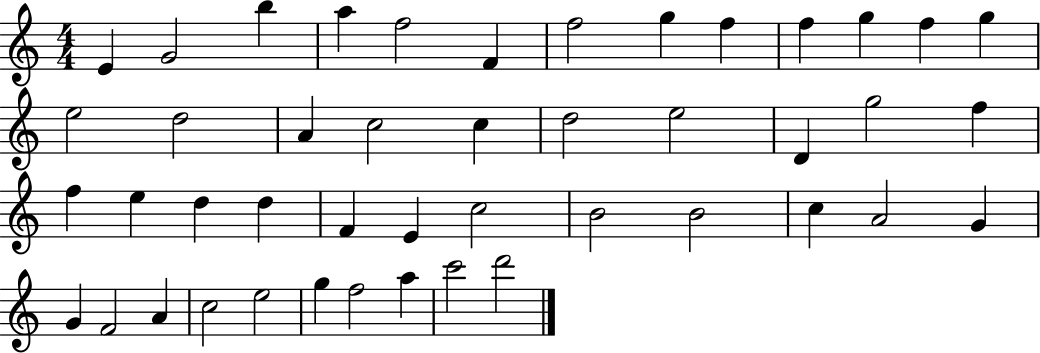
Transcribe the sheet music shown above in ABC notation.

X:1
T:
M:4/4
L:1/8
K:C
E2 G4 b2 | a2 f4 F2 | f4 g2 f2 | f2 g2 f2 g2 |
e4 d4 | A2 c4 c2 | d4 e4 | D2 g4 f2 |
f2 e2 d2 d2 | F2 E2 c4 | B4 B4 | c2 A4 G2 |
G2 F4 A2 | c4 e4 | g2 f4 a2 | c'4 d'4 |]